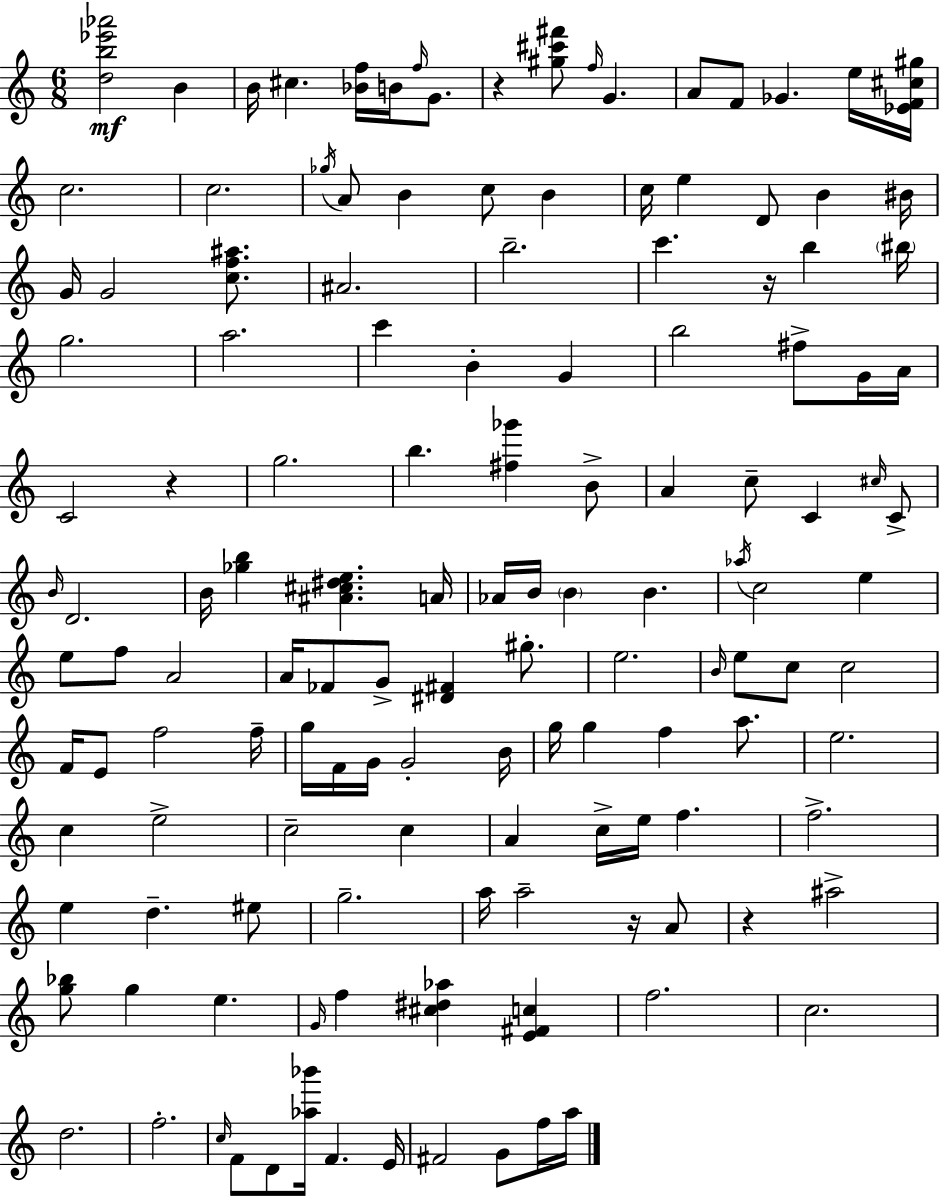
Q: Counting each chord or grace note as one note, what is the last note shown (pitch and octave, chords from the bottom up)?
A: A5